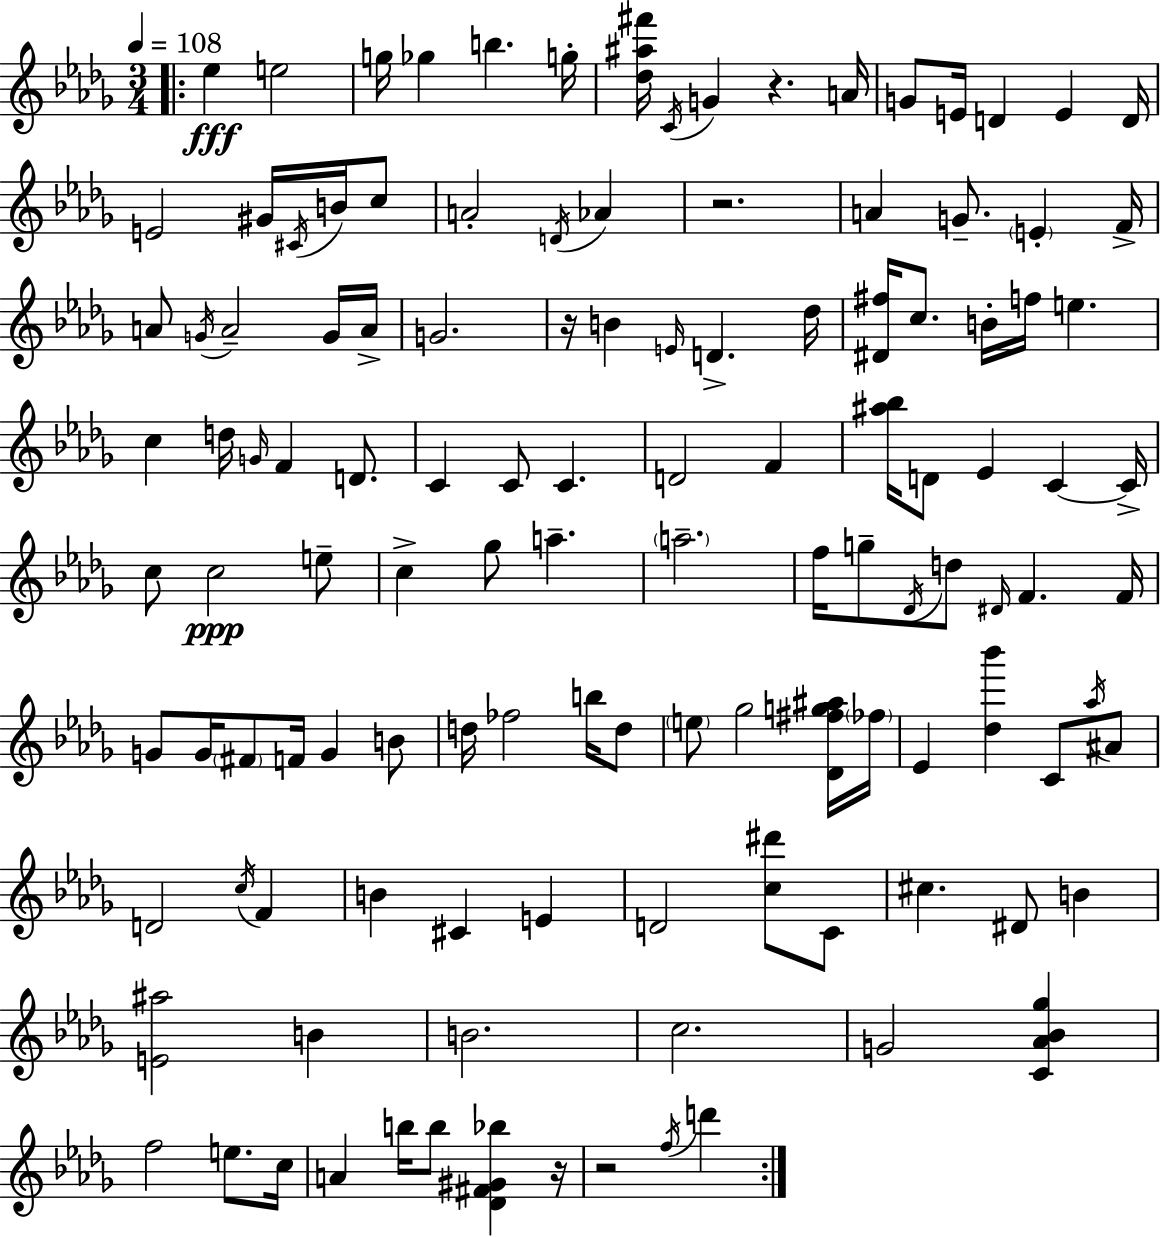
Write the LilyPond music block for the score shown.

{
  \clef treble
  \numericTimeSignature
  \time 3/4
  \key bes \minor
  \tempo 4 = 108
  \repeat volta 2 { \bar ".|:" ees''4\fff e''2 | g''16 ges''4 b''4. g''16-. | <des'' ais'' fis'''>16 \acciaccatura { c'16 } g'4 r4. a'16 | g'8 e'16 d'4 e'4 d'16 | \break e'2 gis'16 \acciaccatura { cis'16 } b'16 c''8 | a'2-. \acciaccatura { d'16 } aes'4 | r2. | a'4 g'8.-- \parenthesize e'4-. f'16-> | \break a'8 \acciaccatura { g'16 } a'2-- g'16 a'16-> | g'2. | r16 b'4 \grace { e'16 } d'4.-> des''16 | <dis' fis''>16 c''8. b'16-. f''16 e''4. | \break c''4 d''16 \grace { g'16 } f'4 d'8. | c'4 c'8 c'4. | d'2 f'4 | <ais'' bes''>16 d'8 ees'4 c'4~ c'16-> | \break c''8 c''2\ppp e''8-- | c''4-> ges''8 a''4.-- | \parenthesize a''2.-- | f''16 g''8-- \acciaccatura { des'16 } d''8 \grace { dis'16 } f'4. f'16 | \break g'8 g'16 \parenthesize fis'8 f'16 g'4 b'8 | d''16 fes''2 b''16 d''8 | \parenthesize e''8 ges''2 <des' fis'' g'' ais''>16 \parenthesize fes''16 | ees'4 <des'' bes'''>4 c'8 \acciaccatura { aes''16 } ais'8 | \break d'2 \acciaccatura { c''16 } f'4 | b'4 cis'4 e'4 | d'2 <c'' dis'''>8 c'8 | cis''4. dis'8 b'4 | \break <e' ais''>2 b'4 | b'2. | c''2. | g'2 <c' aes' bes' ges''>4 | \break f''2 e''8. c''16 | a'4 b''16 b''8 <des' fis' gis' bes''>4 r16 | r2 \acciaccatura { f''16 } d'''4 | }
}